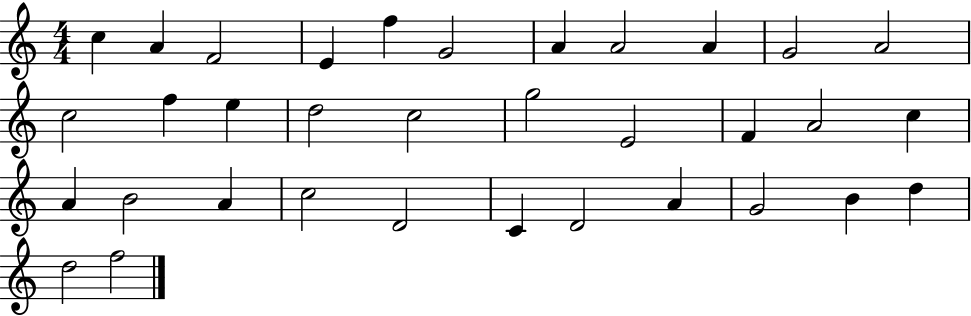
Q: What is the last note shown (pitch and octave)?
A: F5